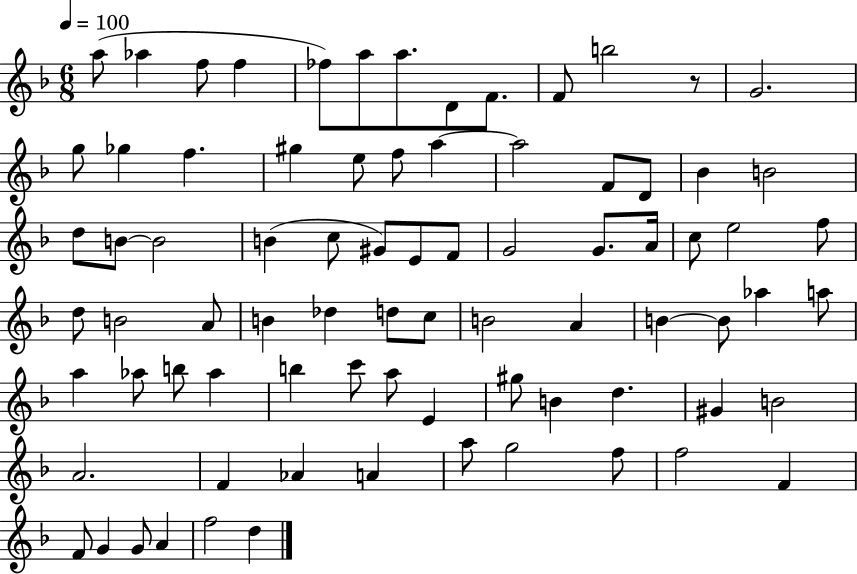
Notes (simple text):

A5/e Ab5/q F5/e F5/q Fb5/e A5/e A5/e. D4/e F4/e. F4/e B5/h R/e G4/h. G5/e Gb5/q F5/q. G#5/q E5/e F5/e A5/q A5/h F4/e D4/e Bb4/q B4/h D5/e B4/e B4/h B4/q C5/e G#4/e E4/e F4/e G4/h G4/e. A4/s C5/e E5/h F5/e D5/e B4/h A4/e B4/q Db5/q D5/e C5/e B4/h A4/q B4/q B4/e Ab5/q A5/e A5/q Ab5/e B5/e Ab5/q B5/q C6/e A5/e E4/q G#5/e B4/q D5/q. G#4/q B4/h A4/h. F4/q Ab4/q A4/q A5/e G5/h F5/e F5/h F4/q F4/e G4/q G4/e A4/q F5/h D5/q